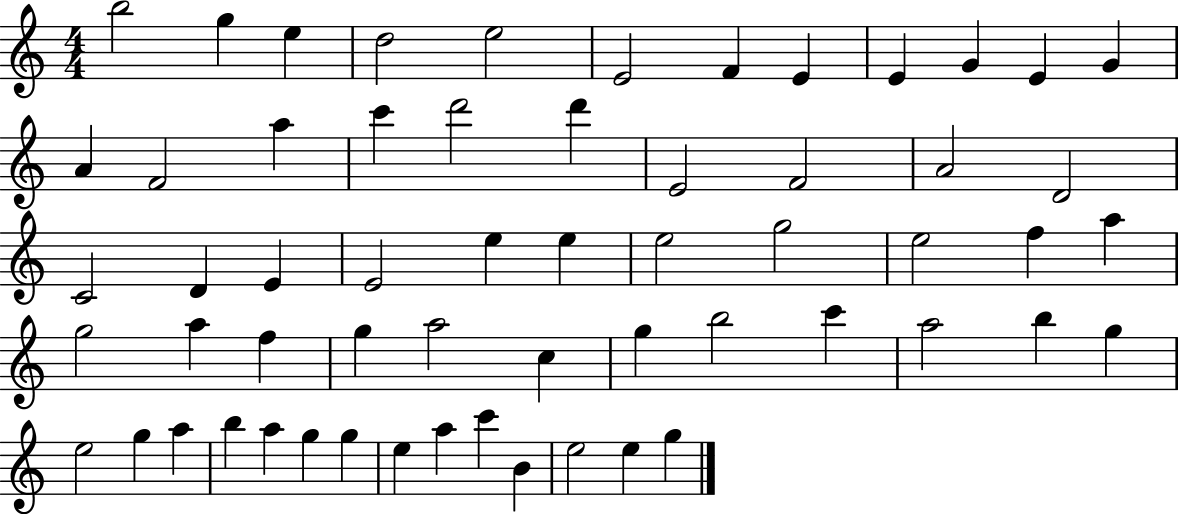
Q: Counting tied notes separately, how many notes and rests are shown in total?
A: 59